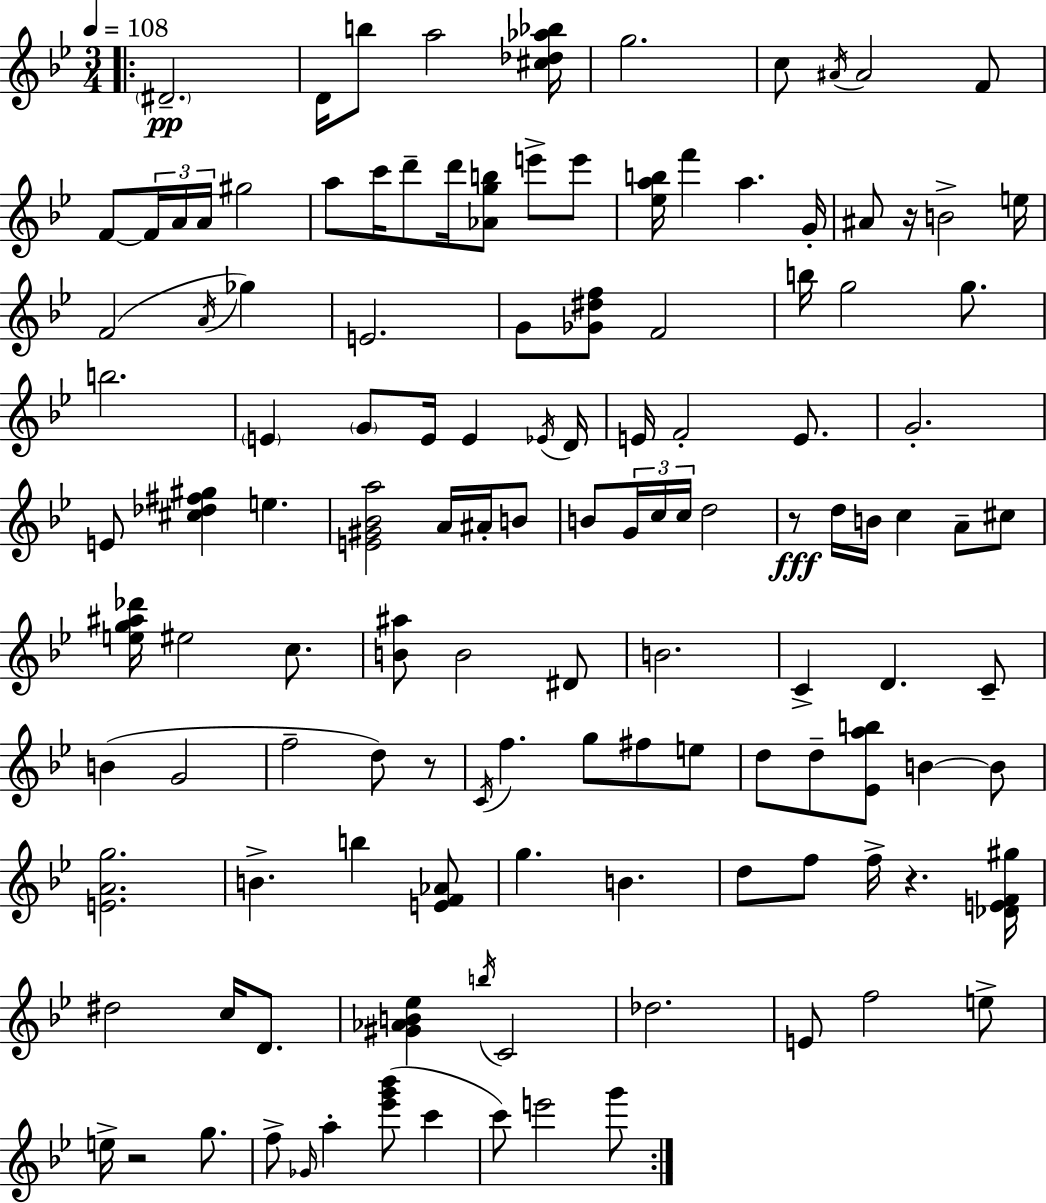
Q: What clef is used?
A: treble